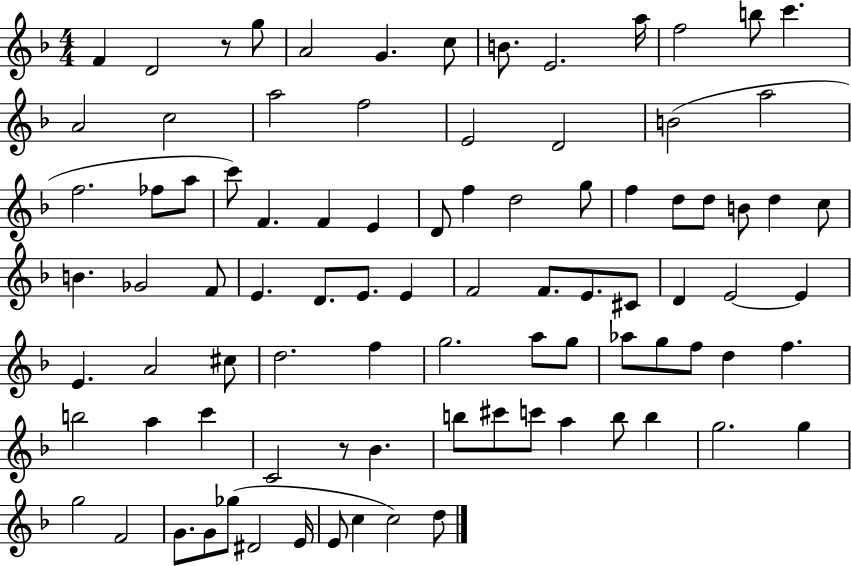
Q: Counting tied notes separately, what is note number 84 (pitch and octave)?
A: E4